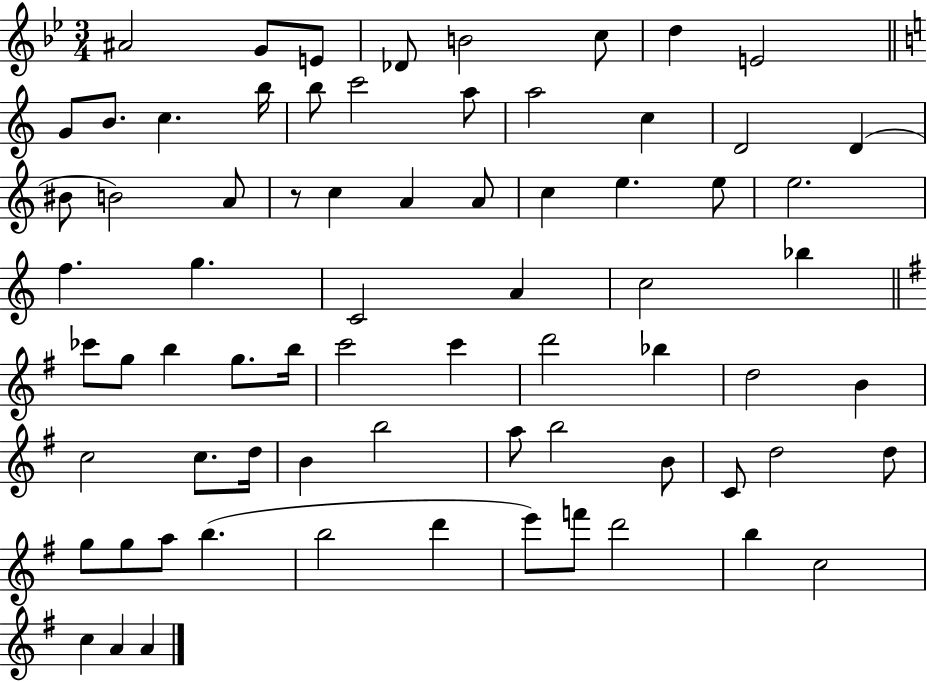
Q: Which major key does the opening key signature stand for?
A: Bb major